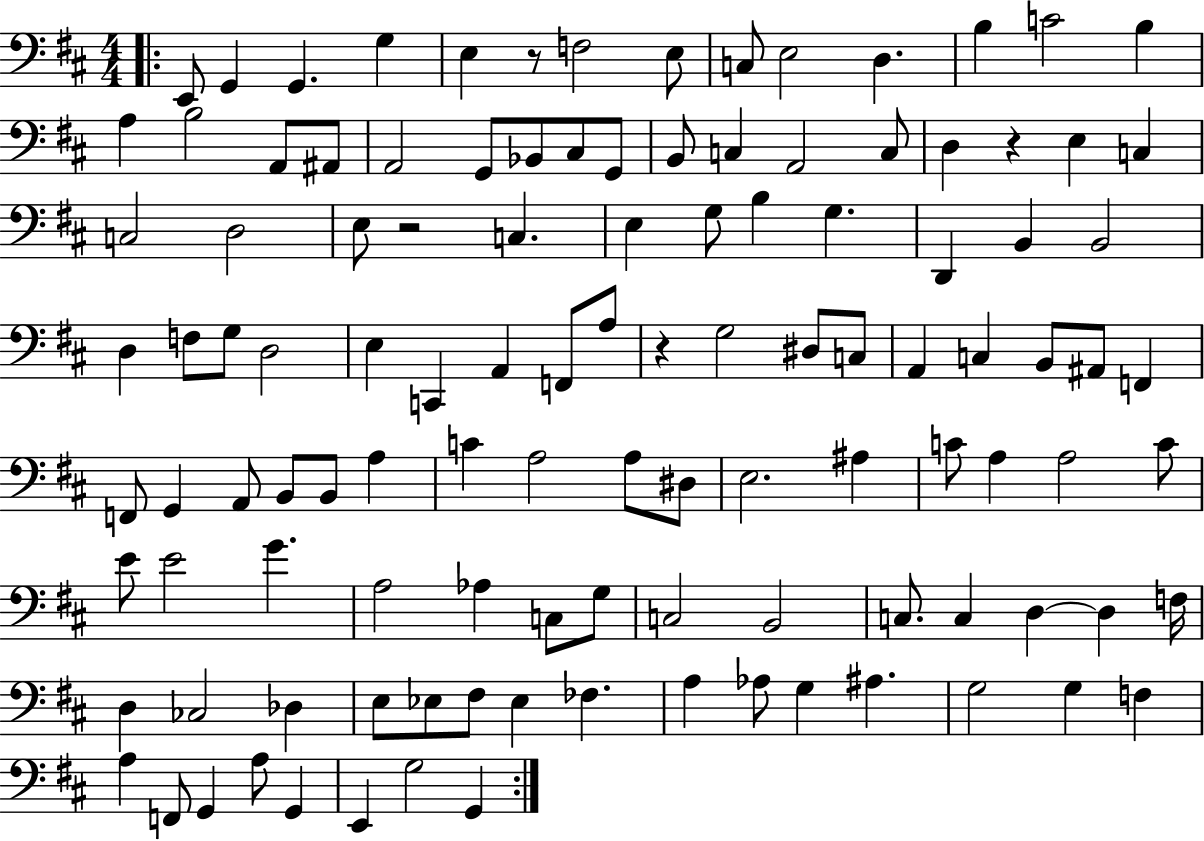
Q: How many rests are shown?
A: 4